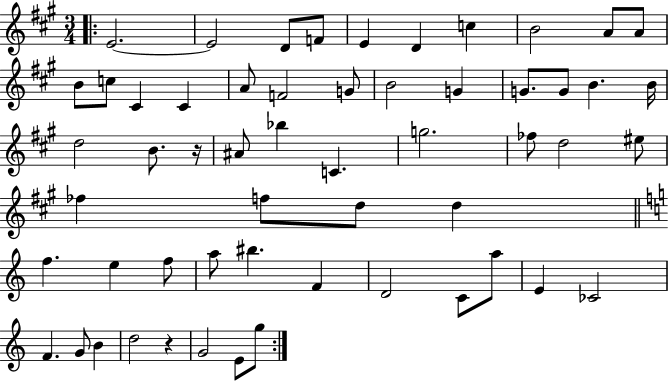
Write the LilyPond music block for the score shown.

{
  \clef treble
  \numericTimeSignature
  \time 3/4
  \key a \major
  \repeat volta 2 { \bar ".|:" e'2.~ | e'2 d'8 f'8 | e'4 d'4 c''4 | b'2 a'8 a'8 | \break b'8 c''8 cis'4 cis'4 | a'8 f'2 g'8 | b'2 g'4 | g'8. g'8 b'4. b'16 | \break d''2 b'8. r16 | ais'8 bes''4 c'4. | g''2. | fes''8 d''2 eis''8 | \break fes''4 f''8 d''8 d''4 | \bar "||" \break \key a \minor f''4. e''4 f''8 | a''8 bis''4. f'4 | d'2 c'8 a''8 | e'4 ces'2 | \break f'4. g'8 b'4 | d''2 r4 | g'2 e'8 g''8 | }
}